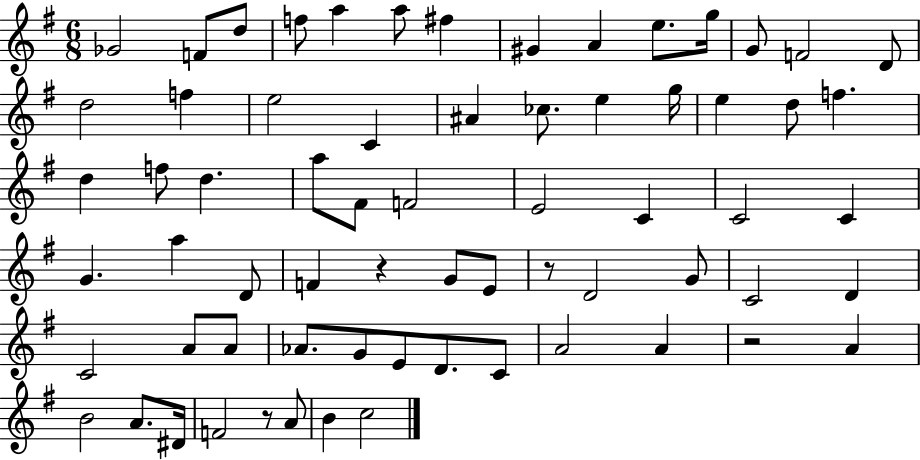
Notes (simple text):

Gb4/h F4/e D5/e F5/e A5/q A5/e F#5/q G#4/q A4/q E5/e. G5/s G4/e F4/h D4/e D5/h F5/q E5/h C4/q A#4/q Cb5/e. E5/q G5/s E5/q D5/e F5/q. D5/q F5/e D5/q. A5/e F#4/e F4/h E4/h C4/q C4/h C4/q G4/q. A5/q D4/e F4/q R/q G4/e E4/e R/e D4/h G4/e C4/h D4/q C4/h A4/e A4/e Ab4/e. G4/e E4/e D4/e. C4/e A4/h A4/q R/h A4/q B4/h A4/e. D#4/s F4/h R/e A4/e B4/q C5/h